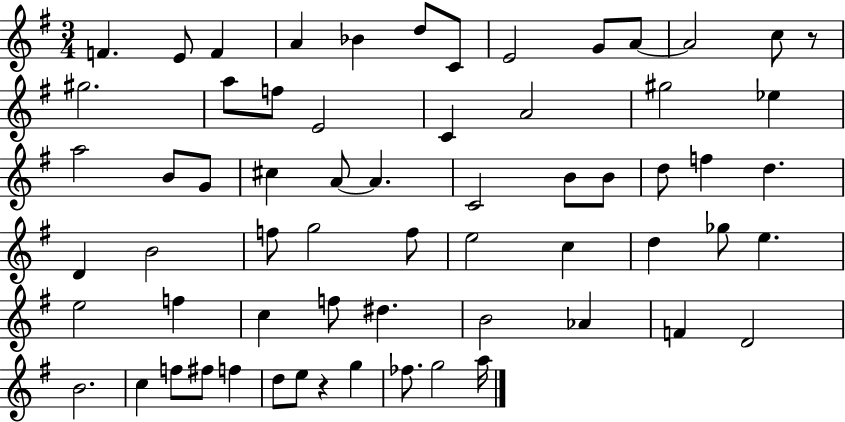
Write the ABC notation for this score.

X:1
T:
M:3/4
L:1/8
K:G
=F3 E =F2 | A2 _B2 d C | E4 G A- | A4 c z |
^g6 | a =f E4 | C2 A4 | ^g4 _e2 |
a4 B G | ^c2 A- A3 | C4 B B | d =f2 d3 |
D2 B4 | =f g4 =f | e4 c2 | d2 _g e3 |
e4 =f2 | c2 =f ^d3 | B4 _A2 | =F2 D4 |
B6 | c2 =f ^f =f2 | d e z2 g2 | _f3/2 g4 a/2 |]